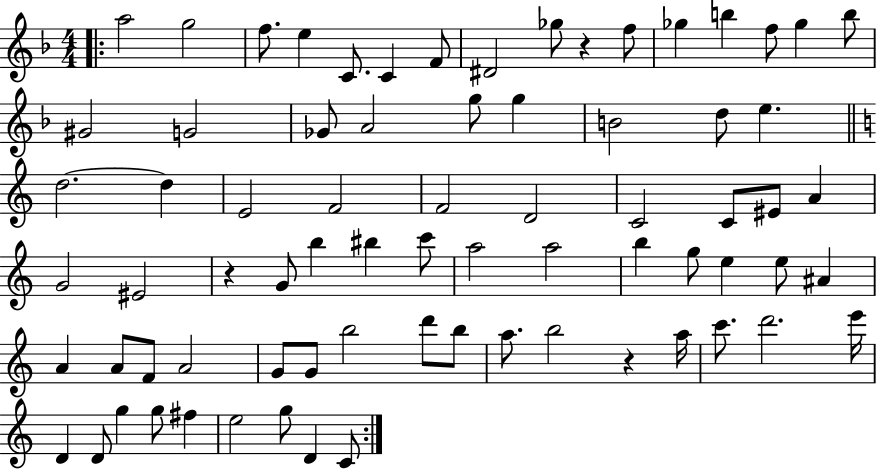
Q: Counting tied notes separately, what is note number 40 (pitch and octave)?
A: C6